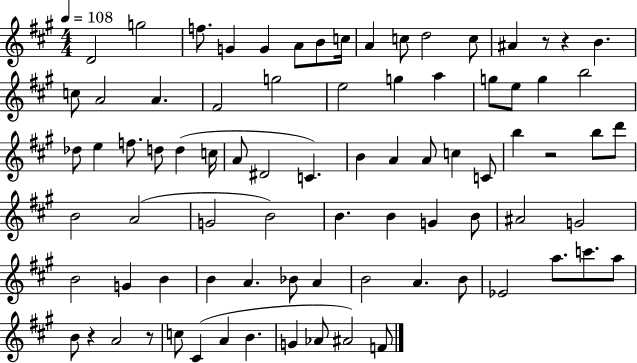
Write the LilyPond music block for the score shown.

{
  \clef treble
  \numericTimeSignature
  \time 4/4
  \key a \major
  \tempo 4 = 108
  d'2 g''2 | f''8. g'4 g'4 a'8 b'8 c''16 | a'4 c''8 d''2 c''8 | ais'4 r8 r4 b'4. | \break c''8 a'2 a'4. | fis'2 g''2 | e''2 g''4 a''4 | g''8 e''8 g''4 b''2 | \break des''8 e''4 f''8. d''8 d''4( c''16 | a'8 dis'2 c'4.) | b'4 a'4 a'8 c''4 c'8 | b''4 r2 b''8 d'''8 | \break b'2 a'2( | g'2 b'2) | b'4. b'4 g'4 b'8 | ais'2 g'2 | \break b'2 g'4 b'4 | b'4 a'4. bes'8 a'4 | b'2 a'4. b'8 | ees'2 a''8. c'''8. a''8 | \break b'8 r4 a'2 r8 | c''8 cis'4( a'4 b'4. | g'4 aes'8 ais'2) f'8 | \bar "|."
}